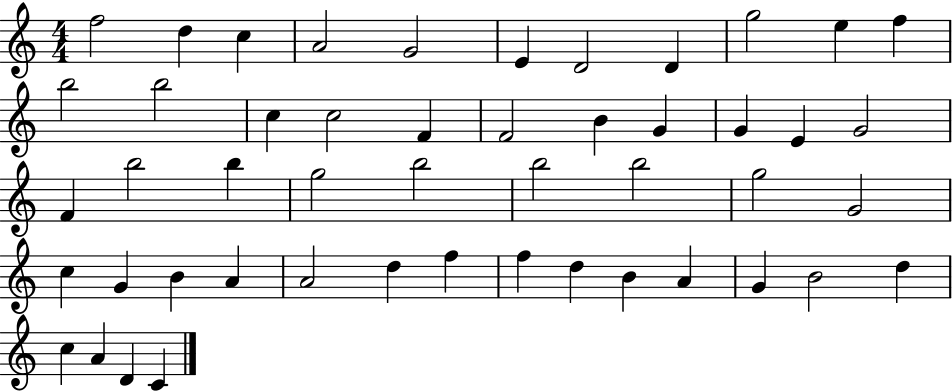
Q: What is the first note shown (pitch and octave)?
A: F5